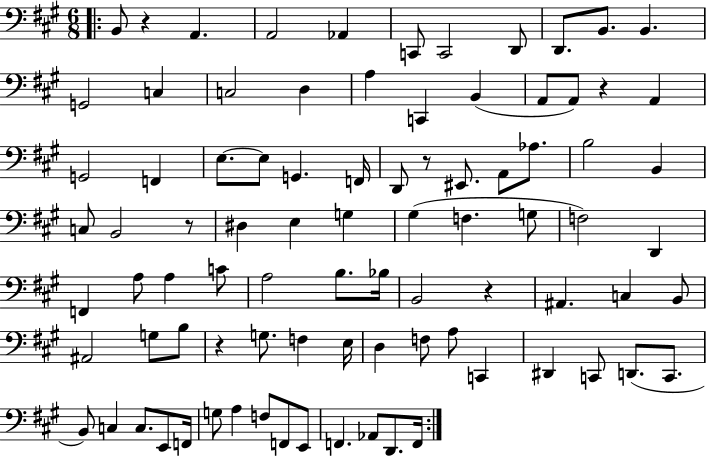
X:1
T:
M:6/8
L:1/8
K:A clef=bass
|: B,, z2 A,,3 | A,,4 _A,,2 | =C,, =C,,4 D,, | D,,3/2 B,,3/2 B,,3 |
=G,,4 =C,2 | =C,4 D,2 | A,2 =C,,2 (B,,2 | A,, A,,) z2 A,,2 |
=G,,4 =F,,2 | E,3/2- E, =G,,3 =F,,/2 | D,, z ^E,,3/2 A,, _A,3/2 | B,4 B,,2 |
=C, B,,4 z | ^D,2 E,2 =G,2 | (G,2 =F,3 =G, | =F,4) D,,2 |
=F,,2 A, A,2 =C | A,4 B,3/2 _B,/2 | B,,4 z2 | ^A,,3 =C,2 B,, |
^A,,4 =G, B, | z2 =G,3/2 =F,2 E,/2 | D,2 =F, A, =C,,2 | ^D,,2 =C,, (=D,,3/2 =C,,3/2 |
B,,) =C,2 =C,3/2 E,, =F,,/2 | =G, A,2 =F, =F,, E,, | =F,,3 _A,, D,,3/2 =F,,/2 :|